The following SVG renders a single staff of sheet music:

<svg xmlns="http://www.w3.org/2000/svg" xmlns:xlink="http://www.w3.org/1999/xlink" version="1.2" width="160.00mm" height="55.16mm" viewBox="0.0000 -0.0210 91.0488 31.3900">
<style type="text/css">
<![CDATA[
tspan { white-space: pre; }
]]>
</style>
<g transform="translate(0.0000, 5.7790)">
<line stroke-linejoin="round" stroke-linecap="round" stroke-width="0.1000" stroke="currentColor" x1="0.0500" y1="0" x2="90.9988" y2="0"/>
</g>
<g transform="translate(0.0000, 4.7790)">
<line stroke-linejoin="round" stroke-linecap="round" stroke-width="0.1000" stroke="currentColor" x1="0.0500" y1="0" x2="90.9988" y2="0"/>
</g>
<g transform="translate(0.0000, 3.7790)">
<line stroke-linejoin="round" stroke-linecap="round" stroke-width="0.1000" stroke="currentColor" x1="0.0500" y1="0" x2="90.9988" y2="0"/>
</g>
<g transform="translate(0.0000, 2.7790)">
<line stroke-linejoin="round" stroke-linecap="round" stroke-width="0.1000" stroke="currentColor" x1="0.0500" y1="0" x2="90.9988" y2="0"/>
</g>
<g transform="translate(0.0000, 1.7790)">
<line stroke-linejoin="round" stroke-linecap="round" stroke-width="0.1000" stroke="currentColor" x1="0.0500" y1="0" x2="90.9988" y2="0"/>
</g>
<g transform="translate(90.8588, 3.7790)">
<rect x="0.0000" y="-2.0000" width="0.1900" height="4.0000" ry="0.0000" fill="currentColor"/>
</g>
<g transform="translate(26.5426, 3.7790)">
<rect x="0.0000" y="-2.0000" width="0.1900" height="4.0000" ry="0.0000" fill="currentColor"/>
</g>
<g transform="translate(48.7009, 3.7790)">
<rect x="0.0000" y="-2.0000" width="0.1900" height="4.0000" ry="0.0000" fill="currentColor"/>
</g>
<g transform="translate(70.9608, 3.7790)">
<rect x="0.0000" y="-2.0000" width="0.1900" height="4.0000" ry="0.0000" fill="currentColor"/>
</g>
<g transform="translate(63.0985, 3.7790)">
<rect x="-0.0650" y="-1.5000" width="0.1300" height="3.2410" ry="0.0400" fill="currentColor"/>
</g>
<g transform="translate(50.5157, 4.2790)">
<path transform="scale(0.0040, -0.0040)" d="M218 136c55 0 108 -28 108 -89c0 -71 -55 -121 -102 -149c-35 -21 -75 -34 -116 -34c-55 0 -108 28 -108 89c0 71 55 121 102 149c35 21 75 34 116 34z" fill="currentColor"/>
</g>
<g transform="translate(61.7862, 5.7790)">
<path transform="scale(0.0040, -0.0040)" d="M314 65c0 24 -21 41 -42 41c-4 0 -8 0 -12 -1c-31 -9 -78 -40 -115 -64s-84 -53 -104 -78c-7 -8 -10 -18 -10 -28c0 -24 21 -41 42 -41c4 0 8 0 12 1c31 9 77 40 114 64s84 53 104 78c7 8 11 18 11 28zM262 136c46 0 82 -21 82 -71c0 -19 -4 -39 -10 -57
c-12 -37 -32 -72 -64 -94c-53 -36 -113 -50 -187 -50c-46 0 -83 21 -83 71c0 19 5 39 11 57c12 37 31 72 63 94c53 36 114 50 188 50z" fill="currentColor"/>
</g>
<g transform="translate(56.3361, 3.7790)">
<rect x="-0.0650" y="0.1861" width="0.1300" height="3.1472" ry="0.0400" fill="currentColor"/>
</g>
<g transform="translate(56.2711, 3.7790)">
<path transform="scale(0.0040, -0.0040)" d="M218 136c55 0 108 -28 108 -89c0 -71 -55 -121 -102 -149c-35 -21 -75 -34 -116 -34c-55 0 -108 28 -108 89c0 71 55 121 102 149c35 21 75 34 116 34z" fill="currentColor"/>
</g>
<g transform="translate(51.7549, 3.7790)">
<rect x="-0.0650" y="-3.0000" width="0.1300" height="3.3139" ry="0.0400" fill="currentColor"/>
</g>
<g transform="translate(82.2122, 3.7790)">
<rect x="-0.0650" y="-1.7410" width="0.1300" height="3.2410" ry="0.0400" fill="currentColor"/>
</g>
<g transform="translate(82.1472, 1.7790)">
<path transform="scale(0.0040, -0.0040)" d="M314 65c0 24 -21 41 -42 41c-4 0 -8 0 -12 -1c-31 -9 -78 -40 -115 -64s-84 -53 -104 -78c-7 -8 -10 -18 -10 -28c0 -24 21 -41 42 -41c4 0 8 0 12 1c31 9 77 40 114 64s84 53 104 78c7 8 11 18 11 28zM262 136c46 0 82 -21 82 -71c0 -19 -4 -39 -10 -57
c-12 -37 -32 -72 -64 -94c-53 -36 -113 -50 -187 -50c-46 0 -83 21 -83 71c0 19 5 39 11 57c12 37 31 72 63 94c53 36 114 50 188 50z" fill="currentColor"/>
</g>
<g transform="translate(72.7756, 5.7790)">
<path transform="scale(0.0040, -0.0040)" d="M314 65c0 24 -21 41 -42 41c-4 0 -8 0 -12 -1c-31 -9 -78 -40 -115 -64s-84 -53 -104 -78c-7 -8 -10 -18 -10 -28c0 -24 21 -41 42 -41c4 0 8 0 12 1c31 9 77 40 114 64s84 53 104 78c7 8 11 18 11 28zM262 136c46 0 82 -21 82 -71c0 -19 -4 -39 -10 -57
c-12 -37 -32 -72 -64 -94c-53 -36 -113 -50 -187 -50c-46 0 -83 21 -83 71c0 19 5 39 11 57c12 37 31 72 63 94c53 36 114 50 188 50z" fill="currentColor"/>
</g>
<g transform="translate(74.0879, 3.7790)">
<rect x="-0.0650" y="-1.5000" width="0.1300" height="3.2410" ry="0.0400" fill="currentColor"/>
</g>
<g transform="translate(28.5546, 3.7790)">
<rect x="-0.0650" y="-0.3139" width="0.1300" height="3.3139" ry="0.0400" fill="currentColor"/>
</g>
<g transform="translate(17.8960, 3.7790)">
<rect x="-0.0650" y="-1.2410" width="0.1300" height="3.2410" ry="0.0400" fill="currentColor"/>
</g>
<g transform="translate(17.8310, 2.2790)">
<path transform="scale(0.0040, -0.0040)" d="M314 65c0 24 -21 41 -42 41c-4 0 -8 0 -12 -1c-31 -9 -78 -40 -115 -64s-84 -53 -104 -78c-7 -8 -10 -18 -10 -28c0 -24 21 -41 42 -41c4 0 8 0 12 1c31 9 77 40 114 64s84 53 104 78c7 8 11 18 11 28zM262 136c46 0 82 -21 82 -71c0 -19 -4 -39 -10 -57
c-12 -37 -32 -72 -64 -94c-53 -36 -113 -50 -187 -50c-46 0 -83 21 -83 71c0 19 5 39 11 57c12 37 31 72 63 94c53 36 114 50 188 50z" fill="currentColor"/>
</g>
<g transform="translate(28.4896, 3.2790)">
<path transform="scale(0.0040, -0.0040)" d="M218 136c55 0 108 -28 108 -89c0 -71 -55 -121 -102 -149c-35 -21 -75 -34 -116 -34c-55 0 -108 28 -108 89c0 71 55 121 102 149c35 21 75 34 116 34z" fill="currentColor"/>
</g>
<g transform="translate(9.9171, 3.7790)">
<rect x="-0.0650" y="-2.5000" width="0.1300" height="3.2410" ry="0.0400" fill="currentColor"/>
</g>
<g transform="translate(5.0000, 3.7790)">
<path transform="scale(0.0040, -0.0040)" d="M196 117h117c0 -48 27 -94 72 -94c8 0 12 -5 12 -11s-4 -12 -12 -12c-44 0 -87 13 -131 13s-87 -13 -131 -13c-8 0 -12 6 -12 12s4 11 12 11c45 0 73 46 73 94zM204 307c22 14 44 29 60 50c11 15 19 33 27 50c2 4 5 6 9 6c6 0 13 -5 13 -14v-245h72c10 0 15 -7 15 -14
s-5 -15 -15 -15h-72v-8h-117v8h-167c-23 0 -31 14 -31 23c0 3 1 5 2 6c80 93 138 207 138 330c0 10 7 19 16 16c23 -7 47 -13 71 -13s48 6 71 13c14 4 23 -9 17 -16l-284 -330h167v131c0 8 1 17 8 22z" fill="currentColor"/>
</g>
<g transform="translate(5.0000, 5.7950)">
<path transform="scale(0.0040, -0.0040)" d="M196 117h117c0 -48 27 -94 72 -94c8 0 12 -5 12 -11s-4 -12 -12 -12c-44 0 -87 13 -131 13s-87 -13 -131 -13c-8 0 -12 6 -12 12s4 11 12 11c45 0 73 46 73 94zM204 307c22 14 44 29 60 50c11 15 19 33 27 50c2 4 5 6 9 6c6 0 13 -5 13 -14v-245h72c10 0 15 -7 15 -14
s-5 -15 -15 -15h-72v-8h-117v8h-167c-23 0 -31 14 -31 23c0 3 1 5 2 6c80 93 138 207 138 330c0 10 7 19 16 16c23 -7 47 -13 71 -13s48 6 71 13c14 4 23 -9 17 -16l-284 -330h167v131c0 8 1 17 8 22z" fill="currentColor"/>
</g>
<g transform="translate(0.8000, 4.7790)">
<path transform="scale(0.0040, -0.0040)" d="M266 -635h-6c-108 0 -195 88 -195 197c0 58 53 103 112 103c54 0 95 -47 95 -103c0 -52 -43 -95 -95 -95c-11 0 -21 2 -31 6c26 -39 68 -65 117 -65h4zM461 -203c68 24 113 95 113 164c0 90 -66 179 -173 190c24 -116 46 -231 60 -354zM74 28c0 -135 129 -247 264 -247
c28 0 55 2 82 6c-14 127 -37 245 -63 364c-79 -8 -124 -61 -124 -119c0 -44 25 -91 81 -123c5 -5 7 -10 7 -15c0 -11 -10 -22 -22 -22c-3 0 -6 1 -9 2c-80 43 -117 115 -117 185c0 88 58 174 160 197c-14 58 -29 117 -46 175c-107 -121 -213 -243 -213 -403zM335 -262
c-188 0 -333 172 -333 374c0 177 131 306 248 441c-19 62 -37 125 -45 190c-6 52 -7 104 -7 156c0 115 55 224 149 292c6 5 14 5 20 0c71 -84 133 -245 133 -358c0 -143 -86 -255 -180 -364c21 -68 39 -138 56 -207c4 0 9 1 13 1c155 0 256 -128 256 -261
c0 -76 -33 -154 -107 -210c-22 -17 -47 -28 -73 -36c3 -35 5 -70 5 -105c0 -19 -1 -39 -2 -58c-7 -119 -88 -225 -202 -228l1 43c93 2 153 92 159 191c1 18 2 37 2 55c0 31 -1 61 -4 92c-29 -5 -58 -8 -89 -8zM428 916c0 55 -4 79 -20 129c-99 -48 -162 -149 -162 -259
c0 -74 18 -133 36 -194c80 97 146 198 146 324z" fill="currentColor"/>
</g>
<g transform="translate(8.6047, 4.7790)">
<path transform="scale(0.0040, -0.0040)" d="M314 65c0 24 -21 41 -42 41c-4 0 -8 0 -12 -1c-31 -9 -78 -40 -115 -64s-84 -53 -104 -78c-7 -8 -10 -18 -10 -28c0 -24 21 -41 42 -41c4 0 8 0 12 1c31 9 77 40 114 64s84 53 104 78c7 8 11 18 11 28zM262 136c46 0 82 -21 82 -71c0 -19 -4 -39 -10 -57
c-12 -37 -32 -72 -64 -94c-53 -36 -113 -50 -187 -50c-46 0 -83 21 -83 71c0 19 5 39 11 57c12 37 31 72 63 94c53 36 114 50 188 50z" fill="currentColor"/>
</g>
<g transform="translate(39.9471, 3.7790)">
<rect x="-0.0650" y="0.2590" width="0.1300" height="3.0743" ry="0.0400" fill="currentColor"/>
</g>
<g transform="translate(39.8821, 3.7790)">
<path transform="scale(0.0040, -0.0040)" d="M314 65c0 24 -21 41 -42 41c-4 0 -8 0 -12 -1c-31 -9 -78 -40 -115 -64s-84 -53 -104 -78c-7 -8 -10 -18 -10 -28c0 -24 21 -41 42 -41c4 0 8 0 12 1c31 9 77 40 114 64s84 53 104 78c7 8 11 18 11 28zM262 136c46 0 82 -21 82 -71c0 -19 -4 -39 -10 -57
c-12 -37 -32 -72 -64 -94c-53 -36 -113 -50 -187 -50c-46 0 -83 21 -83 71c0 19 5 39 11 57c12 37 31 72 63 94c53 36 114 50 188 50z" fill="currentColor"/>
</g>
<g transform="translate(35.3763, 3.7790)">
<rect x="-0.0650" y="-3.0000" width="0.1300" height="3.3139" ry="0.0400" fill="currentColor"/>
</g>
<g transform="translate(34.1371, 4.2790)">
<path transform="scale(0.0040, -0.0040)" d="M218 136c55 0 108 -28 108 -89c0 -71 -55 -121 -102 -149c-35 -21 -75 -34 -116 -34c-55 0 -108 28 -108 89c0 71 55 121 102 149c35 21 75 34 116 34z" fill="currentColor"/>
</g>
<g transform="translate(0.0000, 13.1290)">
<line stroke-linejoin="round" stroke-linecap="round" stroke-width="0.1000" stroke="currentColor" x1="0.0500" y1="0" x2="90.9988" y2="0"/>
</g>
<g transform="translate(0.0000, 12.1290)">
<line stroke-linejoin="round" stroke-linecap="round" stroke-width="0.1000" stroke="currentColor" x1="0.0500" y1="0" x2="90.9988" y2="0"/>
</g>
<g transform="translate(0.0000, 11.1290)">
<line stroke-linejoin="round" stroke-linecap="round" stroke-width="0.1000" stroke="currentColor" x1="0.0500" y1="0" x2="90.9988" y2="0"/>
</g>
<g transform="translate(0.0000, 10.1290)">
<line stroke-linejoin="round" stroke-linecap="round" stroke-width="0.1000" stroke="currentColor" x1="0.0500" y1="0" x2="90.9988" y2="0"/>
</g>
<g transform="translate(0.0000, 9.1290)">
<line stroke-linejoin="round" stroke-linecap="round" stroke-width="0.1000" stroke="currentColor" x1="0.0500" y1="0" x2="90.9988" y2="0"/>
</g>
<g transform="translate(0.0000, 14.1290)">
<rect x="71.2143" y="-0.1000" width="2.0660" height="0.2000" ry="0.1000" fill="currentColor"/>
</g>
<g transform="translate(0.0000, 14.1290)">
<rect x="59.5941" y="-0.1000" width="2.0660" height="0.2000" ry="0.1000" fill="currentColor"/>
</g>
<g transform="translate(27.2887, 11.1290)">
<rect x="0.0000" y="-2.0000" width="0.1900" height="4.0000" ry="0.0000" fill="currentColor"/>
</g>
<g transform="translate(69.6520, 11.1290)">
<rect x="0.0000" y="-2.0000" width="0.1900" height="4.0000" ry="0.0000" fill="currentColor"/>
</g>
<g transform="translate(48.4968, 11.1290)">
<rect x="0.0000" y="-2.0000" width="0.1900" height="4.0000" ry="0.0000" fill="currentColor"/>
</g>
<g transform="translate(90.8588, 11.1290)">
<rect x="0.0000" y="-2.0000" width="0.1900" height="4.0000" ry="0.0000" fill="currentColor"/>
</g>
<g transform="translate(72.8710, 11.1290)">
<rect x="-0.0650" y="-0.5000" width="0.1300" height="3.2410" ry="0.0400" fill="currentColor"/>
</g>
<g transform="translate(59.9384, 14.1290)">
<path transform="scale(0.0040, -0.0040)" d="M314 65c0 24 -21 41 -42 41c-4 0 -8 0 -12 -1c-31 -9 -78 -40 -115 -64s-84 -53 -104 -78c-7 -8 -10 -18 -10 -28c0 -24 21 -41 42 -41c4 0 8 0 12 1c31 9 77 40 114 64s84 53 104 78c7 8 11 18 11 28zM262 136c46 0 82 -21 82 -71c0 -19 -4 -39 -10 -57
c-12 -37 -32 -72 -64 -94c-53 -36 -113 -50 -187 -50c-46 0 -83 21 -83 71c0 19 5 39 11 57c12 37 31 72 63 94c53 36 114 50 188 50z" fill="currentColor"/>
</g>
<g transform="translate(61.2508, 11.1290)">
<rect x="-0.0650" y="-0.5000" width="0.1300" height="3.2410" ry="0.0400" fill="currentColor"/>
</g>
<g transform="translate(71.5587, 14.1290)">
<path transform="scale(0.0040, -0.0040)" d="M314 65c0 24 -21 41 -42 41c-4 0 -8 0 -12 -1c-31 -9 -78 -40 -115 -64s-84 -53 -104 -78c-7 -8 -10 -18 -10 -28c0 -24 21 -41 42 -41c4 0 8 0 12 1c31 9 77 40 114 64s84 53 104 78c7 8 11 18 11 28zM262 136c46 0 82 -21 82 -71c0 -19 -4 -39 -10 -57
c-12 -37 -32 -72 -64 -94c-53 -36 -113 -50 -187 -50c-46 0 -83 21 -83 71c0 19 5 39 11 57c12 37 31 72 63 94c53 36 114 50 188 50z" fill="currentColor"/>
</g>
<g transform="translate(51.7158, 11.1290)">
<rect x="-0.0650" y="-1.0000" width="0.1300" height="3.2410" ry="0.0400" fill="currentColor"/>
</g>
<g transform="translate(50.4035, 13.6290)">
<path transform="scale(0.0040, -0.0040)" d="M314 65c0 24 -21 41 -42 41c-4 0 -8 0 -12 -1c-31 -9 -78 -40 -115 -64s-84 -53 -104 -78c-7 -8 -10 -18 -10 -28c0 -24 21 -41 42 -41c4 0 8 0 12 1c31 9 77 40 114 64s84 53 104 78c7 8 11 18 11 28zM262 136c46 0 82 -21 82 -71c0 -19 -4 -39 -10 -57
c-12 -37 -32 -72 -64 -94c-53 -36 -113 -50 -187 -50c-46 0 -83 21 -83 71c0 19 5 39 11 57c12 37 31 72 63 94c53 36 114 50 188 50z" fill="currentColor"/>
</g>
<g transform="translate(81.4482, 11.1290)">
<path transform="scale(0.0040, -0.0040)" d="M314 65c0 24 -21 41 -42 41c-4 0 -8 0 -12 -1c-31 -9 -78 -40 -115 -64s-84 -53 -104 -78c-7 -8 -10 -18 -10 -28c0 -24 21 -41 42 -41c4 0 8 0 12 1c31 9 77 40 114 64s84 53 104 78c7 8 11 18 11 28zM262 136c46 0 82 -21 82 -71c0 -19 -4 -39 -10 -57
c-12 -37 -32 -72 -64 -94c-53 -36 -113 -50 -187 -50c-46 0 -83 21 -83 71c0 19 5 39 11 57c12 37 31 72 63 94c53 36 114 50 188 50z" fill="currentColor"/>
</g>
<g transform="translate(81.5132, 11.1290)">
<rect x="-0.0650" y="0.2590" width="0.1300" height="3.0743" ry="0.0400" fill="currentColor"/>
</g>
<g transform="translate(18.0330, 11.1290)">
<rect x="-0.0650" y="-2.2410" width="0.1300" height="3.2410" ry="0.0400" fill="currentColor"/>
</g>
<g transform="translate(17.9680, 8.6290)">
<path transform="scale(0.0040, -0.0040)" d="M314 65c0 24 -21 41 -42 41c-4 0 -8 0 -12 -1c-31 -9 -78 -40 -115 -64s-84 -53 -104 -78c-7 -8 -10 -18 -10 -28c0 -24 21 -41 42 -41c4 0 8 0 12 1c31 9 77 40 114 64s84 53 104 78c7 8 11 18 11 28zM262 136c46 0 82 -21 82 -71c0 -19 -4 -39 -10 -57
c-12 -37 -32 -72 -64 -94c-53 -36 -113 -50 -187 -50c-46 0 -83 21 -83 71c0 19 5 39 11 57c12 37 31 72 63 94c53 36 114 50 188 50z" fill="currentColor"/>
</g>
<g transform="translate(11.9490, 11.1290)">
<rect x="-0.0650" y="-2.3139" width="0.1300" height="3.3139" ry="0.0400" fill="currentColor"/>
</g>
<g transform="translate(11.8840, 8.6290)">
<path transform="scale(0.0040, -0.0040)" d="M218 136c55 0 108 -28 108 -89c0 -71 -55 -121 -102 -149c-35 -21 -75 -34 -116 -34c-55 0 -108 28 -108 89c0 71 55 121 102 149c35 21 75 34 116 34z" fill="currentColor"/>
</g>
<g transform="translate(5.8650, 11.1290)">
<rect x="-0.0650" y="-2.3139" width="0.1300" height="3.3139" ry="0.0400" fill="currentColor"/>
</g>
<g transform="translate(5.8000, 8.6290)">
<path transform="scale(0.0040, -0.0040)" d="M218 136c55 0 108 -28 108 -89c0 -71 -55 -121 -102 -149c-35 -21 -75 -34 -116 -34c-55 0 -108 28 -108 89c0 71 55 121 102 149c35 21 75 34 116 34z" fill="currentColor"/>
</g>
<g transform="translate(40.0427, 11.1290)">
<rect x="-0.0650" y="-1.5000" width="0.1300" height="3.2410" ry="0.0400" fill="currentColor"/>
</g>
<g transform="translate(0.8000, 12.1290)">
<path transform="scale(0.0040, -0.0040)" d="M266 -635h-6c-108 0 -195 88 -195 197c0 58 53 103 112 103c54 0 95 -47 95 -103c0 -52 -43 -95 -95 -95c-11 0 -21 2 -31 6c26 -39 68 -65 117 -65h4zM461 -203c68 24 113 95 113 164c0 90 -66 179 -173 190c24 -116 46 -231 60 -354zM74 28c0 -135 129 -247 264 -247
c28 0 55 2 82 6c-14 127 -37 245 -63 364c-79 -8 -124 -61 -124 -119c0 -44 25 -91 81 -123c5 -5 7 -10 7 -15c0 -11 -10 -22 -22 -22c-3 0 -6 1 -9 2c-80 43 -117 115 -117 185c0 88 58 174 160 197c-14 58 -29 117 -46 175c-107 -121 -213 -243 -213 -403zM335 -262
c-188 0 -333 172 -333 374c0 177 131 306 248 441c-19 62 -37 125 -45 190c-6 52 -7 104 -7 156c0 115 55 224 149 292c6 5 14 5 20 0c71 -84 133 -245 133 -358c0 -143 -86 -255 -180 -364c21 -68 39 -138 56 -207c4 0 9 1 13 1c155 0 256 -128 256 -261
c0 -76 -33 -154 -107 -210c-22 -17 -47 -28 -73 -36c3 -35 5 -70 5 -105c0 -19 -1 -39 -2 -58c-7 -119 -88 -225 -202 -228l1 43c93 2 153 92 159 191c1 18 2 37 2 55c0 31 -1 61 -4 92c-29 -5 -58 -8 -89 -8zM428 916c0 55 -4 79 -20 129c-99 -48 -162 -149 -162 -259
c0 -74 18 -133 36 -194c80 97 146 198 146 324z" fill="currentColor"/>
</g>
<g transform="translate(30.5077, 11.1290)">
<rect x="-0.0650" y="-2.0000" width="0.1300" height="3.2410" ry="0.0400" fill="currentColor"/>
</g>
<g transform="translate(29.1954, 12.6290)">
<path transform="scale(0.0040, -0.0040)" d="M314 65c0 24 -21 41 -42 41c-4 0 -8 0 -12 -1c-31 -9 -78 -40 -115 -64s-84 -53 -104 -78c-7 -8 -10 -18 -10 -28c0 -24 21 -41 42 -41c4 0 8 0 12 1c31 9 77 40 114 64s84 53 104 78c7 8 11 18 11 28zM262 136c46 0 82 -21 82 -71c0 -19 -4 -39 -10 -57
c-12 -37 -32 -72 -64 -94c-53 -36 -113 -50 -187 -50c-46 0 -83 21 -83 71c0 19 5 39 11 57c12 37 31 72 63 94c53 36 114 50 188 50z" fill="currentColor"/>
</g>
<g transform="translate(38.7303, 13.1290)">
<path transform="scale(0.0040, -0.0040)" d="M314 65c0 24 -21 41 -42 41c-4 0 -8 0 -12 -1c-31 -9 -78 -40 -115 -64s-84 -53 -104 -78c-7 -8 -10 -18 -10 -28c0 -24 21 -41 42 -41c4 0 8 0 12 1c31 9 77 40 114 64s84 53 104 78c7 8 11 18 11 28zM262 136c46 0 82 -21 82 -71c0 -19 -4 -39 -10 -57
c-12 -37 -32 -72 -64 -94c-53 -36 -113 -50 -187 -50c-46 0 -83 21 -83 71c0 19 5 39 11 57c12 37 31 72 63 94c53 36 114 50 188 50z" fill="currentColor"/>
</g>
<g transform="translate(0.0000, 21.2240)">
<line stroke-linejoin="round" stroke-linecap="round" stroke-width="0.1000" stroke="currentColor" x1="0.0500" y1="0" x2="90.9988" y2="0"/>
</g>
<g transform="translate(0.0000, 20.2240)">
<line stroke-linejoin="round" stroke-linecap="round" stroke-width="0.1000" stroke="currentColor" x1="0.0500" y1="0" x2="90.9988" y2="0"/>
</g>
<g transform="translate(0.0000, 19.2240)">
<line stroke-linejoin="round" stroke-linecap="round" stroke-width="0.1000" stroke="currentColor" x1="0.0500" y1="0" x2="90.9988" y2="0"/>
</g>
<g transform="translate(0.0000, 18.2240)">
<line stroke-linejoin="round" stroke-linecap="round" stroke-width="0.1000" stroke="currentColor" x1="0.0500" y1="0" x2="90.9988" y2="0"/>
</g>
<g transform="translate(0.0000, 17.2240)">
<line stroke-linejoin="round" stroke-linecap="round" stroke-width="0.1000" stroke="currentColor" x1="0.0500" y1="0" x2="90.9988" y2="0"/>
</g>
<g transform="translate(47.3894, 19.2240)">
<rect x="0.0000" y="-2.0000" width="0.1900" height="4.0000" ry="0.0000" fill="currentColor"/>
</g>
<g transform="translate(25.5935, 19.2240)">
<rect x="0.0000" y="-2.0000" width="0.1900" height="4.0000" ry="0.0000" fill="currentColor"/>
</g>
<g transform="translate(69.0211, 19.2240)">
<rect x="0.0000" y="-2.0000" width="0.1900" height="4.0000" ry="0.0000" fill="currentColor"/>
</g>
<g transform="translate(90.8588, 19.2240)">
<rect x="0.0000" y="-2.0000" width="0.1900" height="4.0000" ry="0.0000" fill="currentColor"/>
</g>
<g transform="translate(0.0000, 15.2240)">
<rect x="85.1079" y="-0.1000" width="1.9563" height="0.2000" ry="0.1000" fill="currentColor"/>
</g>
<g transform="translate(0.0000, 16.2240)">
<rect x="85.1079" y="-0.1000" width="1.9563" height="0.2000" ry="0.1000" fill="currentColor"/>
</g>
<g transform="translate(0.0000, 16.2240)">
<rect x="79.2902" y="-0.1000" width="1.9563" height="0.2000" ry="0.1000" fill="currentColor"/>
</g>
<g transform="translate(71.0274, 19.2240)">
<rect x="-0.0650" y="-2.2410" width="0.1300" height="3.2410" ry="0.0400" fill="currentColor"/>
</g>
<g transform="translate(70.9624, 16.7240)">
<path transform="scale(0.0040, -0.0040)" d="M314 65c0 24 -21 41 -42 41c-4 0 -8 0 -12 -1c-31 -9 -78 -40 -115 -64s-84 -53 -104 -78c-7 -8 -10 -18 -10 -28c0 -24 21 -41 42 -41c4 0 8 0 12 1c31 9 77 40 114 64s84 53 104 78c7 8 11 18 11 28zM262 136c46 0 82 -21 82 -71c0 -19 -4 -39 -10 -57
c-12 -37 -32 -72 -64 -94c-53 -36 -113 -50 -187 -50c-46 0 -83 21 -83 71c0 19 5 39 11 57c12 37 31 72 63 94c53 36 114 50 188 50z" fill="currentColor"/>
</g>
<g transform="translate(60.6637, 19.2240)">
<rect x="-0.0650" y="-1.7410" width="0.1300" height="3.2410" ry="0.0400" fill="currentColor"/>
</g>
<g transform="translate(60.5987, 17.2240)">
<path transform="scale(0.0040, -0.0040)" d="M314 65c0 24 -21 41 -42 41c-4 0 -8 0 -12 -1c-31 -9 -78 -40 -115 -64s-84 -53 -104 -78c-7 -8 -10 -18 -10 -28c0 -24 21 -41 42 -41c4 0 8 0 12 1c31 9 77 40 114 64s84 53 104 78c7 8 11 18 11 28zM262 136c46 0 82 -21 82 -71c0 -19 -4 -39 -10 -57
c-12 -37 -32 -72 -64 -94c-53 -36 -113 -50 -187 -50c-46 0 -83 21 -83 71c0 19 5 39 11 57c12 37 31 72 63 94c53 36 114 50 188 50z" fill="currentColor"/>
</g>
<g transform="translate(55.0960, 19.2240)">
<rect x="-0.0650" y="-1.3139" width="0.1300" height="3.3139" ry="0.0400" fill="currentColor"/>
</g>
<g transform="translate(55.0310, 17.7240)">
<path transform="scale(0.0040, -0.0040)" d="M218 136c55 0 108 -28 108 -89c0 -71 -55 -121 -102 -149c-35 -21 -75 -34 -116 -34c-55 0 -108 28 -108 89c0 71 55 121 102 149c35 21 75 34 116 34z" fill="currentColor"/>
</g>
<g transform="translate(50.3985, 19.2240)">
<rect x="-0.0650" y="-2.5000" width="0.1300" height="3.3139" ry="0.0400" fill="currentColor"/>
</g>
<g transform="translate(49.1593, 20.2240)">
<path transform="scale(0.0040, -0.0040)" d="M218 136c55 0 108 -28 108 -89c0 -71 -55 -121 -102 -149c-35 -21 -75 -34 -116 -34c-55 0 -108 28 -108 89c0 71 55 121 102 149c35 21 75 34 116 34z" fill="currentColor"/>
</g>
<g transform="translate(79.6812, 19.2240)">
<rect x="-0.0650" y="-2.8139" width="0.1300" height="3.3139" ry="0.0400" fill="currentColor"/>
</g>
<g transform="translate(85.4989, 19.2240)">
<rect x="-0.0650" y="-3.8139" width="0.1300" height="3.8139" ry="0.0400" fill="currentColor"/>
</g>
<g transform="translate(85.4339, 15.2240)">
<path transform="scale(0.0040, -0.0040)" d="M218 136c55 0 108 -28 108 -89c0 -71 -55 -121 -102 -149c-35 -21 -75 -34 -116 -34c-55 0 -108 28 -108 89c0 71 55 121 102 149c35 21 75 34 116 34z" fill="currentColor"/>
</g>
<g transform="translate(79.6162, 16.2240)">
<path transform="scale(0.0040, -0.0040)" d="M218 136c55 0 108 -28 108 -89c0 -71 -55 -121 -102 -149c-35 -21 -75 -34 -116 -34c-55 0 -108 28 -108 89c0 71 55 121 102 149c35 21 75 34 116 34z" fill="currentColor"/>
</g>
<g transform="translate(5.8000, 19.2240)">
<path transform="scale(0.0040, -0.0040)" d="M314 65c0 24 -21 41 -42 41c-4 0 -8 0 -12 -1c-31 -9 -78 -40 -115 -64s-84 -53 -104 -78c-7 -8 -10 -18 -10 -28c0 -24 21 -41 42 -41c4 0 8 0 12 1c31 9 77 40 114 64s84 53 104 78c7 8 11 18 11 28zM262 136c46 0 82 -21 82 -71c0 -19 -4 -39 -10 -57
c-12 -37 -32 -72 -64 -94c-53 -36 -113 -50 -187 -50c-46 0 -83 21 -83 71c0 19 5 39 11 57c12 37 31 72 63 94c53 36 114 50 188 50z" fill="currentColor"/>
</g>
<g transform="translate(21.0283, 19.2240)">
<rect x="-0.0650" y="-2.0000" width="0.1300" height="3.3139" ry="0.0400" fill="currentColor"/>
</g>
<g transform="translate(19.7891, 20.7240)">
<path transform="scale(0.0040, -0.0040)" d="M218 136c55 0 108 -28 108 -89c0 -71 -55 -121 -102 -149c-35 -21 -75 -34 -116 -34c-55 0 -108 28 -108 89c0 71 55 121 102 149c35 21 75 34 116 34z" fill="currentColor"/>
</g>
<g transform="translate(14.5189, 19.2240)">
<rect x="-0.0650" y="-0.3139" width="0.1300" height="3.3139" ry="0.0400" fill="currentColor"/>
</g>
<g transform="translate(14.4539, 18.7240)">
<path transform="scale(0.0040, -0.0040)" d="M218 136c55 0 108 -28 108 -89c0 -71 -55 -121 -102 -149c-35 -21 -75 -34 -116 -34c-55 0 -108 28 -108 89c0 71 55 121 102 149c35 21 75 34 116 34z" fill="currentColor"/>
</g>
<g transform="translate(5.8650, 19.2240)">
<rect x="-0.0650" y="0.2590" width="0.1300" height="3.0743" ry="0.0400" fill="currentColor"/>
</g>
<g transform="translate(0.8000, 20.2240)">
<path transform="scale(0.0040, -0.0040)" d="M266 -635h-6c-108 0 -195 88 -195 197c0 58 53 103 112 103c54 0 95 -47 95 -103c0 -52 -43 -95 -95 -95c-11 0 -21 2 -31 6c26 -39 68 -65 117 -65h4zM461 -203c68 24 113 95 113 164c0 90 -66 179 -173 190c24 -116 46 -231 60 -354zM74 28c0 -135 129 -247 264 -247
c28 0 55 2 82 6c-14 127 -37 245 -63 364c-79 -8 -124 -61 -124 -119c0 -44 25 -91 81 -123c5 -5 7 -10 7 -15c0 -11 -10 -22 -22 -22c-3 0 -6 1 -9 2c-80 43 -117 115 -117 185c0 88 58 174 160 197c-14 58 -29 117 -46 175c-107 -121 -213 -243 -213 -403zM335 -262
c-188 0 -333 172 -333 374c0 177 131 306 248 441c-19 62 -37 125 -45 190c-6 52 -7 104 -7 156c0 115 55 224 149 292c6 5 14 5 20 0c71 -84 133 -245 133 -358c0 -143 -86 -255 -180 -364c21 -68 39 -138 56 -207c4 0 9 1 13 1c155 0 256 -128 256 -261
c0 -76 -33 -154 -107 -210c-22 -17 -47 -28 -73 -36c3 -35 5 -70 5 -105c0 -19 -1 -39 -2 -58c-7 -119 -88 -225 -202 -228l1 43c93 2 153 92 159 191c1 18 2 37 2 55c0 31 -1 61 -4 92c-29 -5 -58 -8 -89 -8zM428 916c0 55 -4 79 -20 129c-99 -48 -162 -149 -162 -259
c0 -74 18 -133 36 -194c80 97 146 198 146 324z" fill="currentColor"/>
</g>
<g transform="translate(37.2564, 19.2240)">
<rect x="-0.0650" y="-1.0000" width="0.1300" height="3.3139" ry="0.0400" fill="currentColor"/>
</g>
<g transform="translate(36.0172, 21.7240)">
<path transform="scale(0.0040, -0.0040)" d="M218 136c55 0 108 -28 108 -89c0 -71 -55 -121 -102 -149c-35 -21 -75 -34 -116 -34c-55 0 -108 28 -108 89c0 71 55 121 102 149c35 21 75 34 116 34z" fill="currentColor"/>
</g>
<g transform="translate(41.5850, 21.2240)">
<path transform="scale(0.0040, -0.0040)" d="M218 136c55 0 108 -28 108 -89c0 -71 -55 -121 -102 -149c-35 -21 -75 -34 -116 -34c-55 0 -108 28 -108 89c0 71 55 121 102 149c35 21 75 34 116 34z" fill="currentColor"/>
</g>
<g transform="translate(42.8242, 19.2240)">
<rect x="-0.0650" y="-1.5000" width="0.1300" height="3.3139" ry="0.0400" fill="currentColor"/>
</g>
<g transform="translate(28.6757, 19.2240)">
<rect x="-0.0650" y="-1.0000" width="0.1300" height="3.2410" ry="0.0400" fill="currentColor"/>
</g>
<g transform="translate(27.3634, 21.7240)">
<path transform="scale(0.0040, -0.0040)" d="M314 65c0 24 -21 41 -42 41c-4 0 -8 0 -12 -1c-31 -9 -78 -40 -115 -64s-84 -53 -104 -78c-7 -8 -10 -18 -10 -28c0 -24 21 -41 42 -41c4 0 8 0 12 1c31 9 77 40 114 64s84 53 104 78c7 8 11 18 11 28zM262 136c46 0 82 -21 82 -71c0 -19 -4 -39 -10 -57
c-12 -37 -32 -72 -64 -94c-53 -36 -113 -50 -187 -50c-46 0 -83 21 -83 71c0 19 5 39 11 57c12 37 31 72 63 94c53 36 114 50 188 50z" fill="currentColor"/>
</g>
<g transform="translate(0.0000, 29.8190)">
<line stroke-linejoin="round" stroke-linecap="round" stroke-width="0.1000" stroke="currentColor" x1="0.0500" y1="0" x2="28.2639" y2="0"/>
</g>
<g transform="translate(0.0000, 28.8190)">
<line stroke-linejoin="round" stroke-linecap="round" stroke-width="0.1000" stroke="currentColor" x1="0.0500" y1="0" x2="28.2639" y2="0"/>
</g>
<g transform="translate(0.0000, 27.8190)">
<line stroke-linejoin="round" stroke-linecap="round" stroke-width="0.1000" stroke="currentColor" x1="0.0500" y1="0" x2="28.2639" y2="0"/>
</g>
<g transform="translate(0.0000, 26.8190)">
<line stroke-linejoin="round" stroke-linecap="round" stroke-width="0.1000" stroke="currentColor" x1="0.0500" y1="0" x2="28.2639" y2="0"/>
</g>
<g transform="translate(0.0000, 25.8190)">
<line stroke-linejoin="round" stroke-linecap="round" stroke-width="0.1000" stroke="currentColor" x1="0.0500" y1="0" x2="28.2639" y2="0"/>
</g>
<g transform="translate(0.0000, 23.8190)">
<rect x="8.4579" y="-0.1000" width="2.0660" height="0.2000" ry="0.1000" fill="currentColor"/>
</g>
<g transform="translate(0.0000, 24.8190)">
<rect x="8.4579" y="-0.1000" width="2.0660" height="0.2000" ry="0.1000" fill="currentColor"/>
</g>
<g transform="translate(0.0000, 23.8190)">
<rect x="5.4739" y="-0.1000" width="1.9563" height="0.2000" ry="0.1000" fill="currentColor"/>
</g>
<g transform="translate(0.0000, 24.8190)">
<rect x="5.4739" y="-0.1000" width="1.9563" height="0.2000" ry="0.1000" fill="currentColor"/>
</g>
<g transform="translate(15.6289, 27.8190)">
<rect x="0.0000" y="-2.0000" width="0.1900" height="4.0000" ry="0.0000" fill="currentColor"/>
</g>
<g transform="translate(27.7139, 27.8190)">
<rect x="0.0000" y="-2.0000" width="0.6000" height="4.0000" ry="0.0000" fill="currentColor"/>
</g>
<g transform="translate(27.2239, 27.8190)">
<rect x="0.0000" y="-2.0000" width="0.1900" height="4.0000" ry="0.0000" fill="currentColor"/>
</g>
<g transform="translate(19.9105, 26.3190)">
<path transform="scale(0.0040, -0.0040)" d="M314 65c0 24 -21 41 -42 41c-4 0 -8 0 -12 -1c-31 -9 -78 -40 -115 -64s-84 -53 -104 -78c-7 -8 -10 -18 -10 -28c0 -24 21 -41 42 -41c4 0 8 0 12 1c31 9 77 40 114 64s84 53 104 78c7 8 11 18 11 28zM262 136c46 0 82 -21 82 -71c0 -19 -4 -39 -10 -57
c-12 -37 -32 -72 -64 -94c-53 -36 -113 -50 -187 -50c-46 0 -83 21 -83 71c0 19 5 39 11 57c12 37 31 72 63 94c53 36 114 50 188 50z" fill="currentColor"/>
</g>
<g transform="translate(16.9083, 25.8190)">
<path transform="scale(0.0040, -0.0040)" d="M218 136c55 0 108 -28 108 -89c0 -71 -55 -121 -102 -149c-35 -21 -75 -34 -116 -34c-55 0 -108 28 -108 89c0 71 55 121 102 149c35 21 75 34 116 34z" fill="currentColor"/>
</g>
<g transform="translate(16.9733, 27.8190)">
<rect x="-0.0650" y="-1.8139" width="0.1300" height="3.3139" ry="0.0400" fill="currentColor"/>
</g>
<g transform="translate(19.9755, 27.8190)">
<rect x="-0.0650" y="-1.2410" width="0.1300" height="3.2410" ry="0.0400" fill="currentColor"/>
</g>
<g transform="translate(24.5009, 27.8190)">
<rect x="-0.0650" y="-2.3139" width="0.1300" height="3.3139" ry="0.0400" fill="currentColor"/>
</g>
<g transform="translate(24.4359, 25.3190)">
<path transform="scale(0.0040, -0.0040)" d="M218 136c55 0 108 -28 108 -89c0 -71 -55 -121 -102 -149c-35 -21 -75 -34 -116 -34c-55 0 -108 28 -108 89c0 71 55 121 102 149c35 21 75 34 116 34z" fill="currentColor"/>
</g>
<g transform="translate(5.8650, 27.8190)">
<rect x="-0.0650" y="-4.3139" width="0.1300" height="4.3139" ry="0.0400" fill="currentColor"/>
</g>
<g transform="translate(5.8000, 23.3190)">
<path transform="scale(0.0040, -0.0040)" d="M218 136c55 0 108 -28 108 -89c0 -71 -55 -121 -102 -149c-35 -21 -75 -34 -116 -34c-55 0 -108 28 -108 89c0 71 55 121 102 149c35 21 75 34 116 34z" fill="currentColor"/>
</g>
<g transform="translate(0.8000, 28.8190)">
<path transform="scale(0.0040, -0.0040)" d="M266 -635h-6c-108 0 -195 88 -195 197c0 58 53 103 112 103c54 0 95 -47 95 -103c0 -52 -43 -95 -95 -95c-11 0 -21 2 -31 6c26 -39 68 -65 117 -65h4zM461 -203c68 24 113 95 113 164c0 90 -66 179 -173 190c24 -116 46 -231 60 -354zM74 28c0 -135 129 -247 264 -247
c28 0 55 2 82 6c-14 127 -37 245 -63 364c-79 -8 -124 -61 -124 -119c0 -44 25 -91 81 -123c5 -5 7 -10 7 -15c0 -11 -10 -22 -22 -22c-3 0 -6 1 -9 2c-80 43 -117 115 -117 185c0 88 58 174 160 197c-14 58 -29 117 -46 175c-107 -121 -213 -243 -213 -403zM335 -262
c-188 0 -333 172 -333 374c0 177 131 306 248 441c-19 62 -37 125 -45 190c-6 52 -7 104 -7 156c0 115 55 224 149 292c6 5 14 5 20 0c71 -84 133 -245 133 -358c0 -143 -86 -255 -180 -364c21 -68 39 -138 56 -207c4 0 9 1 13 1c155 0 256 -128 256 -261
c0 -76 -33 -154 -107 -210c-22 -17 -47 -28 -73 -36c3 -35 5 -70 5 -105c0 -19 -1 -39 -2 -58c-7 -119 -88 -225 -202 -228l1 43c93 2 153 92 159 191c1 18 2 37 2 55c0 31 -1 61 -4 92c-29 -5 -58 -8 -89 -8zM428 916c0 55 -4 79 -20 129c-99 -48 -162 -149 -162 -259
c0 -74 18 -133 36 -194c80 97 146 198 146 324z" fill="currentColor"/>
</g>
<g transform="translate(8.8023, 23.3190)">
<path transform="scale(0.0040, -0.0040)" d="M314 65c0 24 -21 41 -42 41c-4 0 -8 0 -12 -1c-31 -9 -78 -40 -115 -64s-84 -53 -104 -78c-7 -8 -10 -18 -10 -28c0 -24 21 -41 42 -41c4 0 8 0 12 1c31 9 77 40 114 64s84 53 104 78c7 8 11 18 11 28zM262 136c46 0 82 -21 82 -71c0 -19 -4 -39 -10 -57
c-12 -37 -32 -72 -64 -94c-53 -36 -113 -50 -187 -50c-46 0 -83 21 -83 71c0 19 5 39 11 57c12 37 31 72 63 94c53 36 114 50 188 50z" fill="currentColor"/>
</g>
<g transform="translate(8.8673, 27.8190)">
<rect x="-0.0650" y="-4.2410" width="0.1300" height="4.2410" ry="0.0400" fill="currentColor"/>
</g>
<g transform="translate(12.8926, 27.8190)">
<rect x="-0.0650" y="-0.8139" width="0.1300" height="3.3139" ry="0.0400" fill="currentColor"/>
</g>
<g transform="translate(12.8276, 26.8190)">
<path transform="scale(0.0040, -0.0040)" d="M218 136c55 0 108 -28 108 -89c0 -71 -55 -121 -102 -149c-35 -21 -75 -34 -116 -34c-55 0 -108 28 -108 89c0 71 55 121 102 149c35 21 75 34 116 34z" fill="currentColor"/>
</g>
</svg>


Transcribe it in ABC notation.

X:1
T:
M:4/4
L:1/8
K:C
G4 e4 | c2 A2 B4 | A2 B2 E4 | E4 f4 |
g2 g2 g4 | F4 E4 | D4 C4 | C4 B4 |
B4 c2 F2 | D4 D2 E2 | G2 e2 f4 | g4 a2 c'2 |
d'2 d'4 d2 | f2 e4 g2 |]